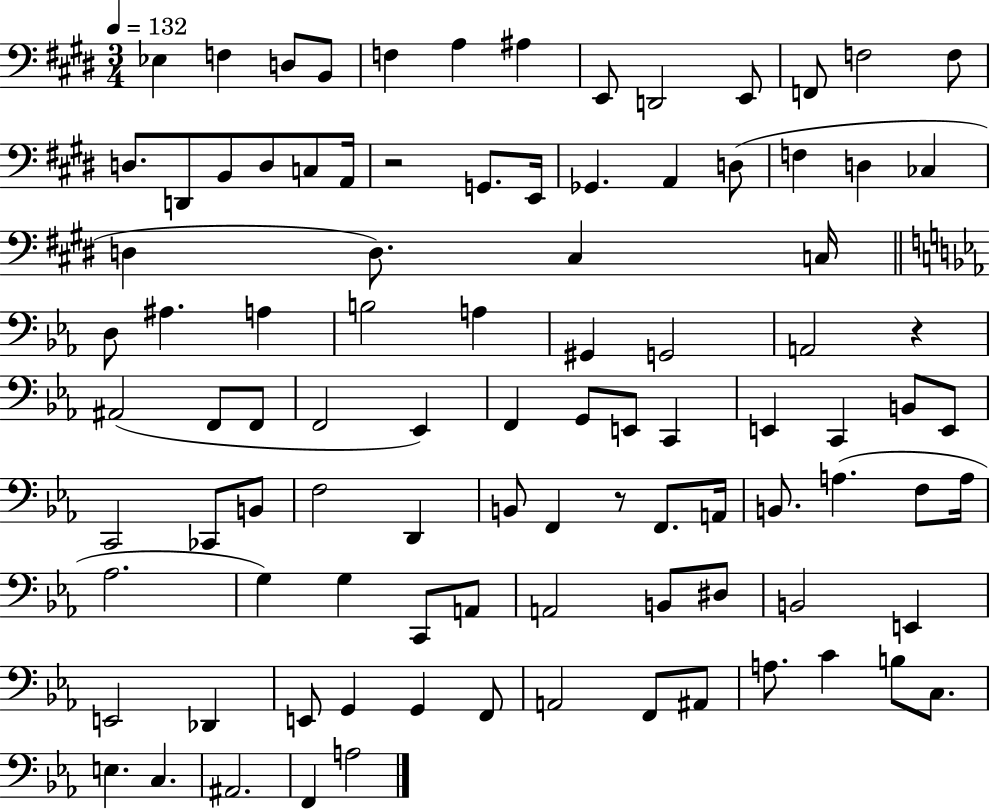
X:1
T:
M:3/4
L:1/8
Q:1/4=132
K:E clef=bass
_E,2 =F,2 =D, B,, | =F,2 A,2 ^A,2 | E,, =D,,4 E,, | =F,, =F,4 =F, |
=D,3/2 =D,, B,, =D, =C, A,,/2 | z4 =G,,3/2 E,,/2 | _G,,3 A,,2 (=D, | =F,2 =D,2 _C,2 |
=D,2 =D,3/2) C,2 =C,/2 ||
K:Eb clef=bass
D, ^A,3 =A,2 | =B,4 =A,2 | ^G,,2 =G,,4 | =A,,4 z2 |
(^A,,4 F,, F,, | F,,4 E,,2) | F,,2 G,, =E,, C,,2 | =E,,2 C,,2 =B,, =E,, |
C,,4 _C,, =B,, | F,4 D,,2 | =B,, F,,2 z F,,3/2 =A,,/2 | =B,,3/2 (=A,3 F, =A,/2 |
A,6 | G,2) G,2 C,, =A,, | =A,,4 =B,, ^D, | =B,,4 =E,,2 |
=E,,4 _D,,2 | =E,, G,,2 G,,2 F,, | =A,,4 F,, ^A,, | =A,3/2 C2 =B, C,3/2 |
=E,3 C,3 | ^A,,6 | F,,2 =A,4 |]